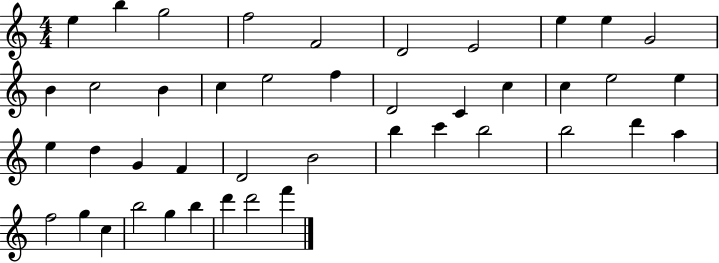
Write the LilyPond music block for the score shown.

{
  \clef treble
  \numericTimeSignature
  \time 4/4
  \key c \major
  e''4 b''4 g''2 | f''2 f'2 | d'2 e'2 | e''4 e''4 g'2 | \break b'4 c''2 b'4 | c''4 e''2 f''4 | d'2 c'4 c''4 | c''4 e''2 e''4 | \break e''4 d''4 g'4 f'4 | d'2 b'2 | b''4 c'''4 b''2 | b''2 d'''4 a''4 | \break f''2 g''4 c''4 | b''2 g''4 b''4 | d'''4 d'''2 f'''4 | \bar "|."
}